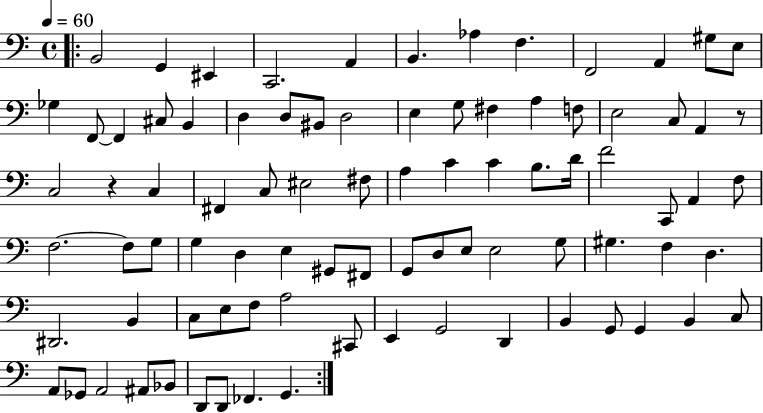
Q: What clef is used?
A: bass